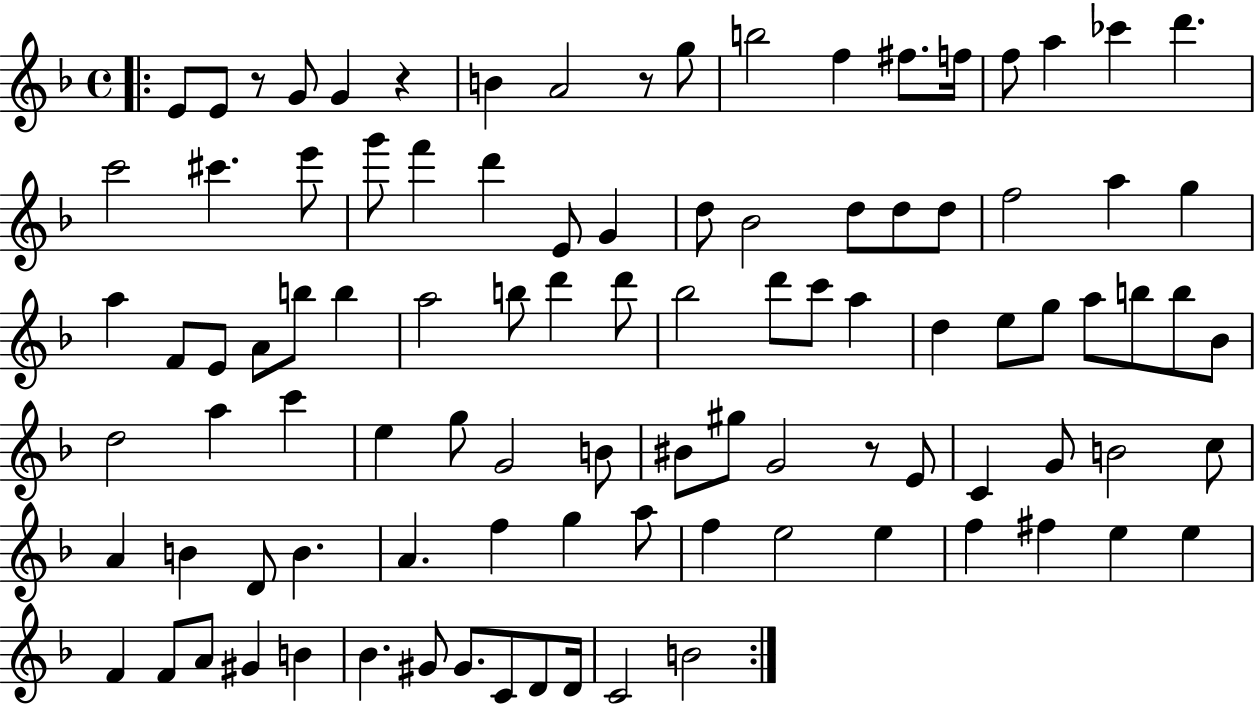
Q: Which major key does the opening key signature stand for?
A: F major